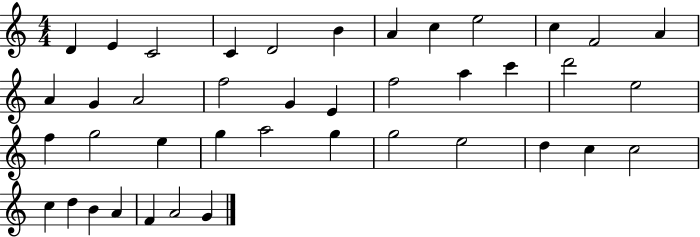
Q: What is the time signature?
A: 4/4